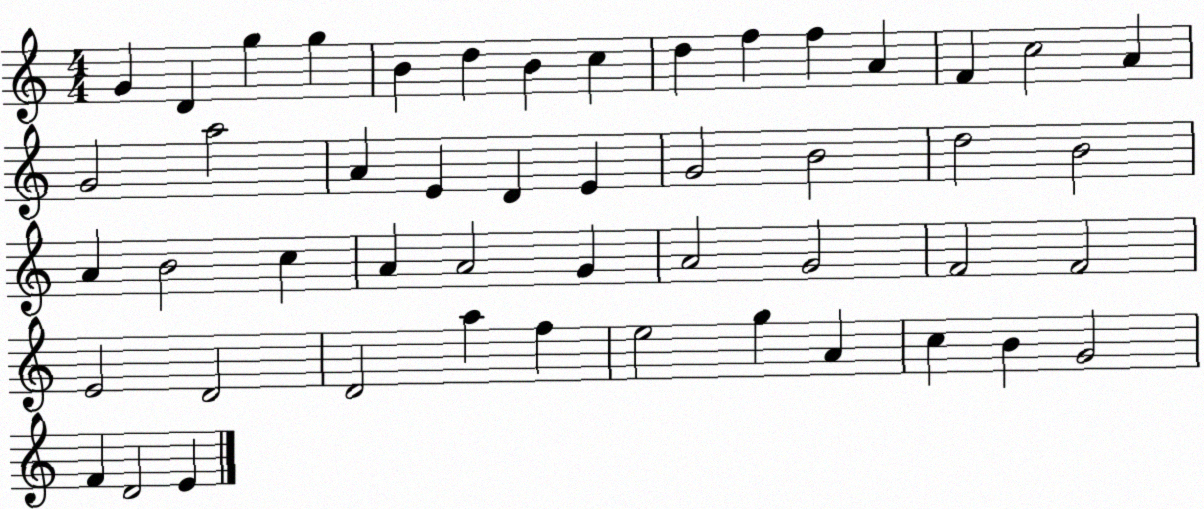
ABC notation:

X:1
T:
M:4/4
L:1/8
K:C
G2 D2 g2 g2 | B2 d2 B2 c2 | d2 f2 f2 A2 | F2 c4 A2 |
G4 a4 | A2 E2 D2 E2 | G4 B4 | d4 B4 |
A2 B4 c2 | A2 A4 G2 | A4 G4 | F4 F4 |
E4 D4 | D4 a2 f2 | e4 g2 A2 | c2 B2 G4 |
F2 D4 E2 |]